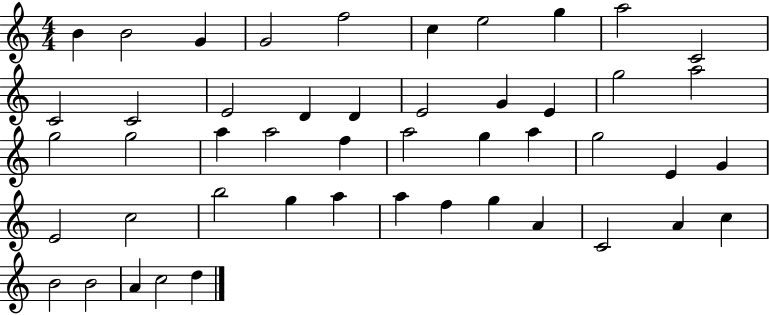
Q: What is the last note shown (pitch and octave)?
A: D5